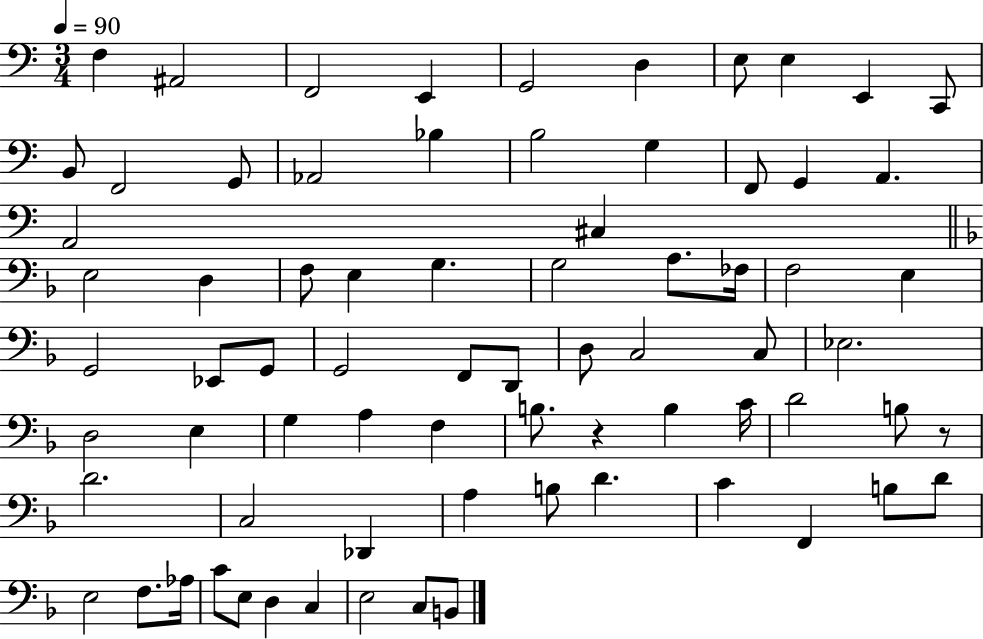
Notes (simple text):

F3/q A#2/h F2/h E2/q G2/h D3/q E3/e E3/q E2/q C2/e B2/e F2/h G2/e Ab2/h Bb3/q B3/h G3/q F2/e G2/q A2/q. A2/h C#3/q E3/h D3/q F3/e E3/q G3/q. G3/h A3/e. Fb3/s F3/h E3/q G2/h Eb2/e G2/e G2/h F2/e D2/e D3/e C3/h C3/e Eb3/h. D3/h E3/q G3/q A3/q F3/q B3/e. R/q B3/q C4/s D4/h B3/e R/e D4/h. C3/h Db2/q A3/q B3/e D4/q. C4/q F2/q B3/e D4/e E3/h F3/e. Ab3/s C4/e E3/e D3/q C3/q E3/h C3/e B2/e